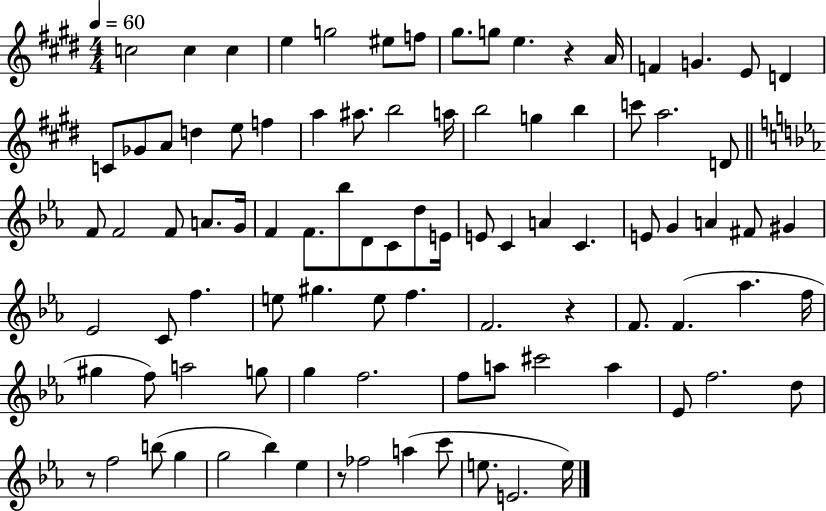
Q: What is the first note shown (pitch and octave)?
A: C5